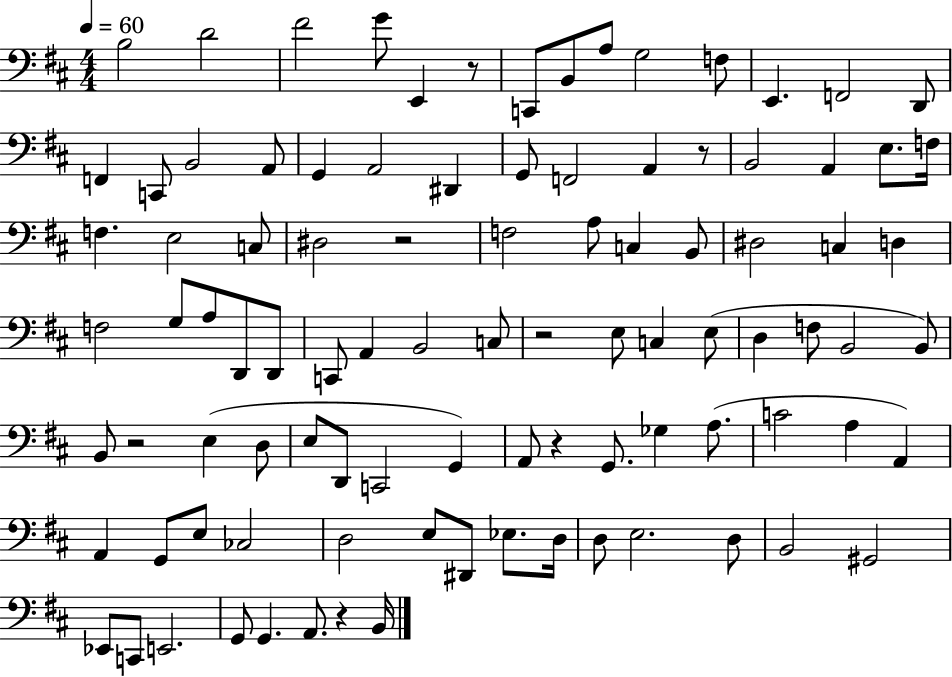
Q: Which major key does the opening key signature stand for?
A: D major